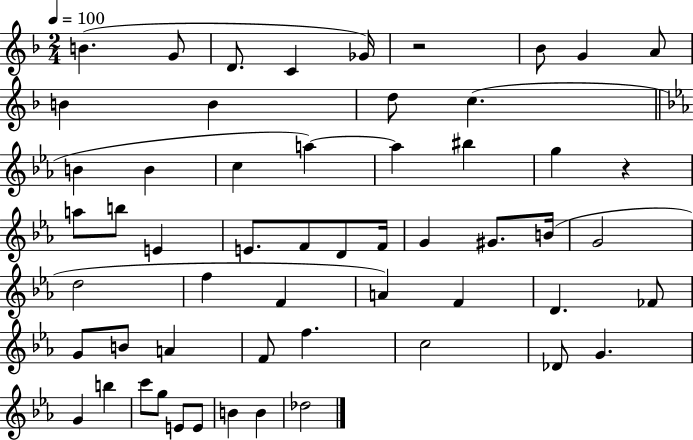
{
  \clef treble
  \numericTimeSignature
  \time 2/4
  \key f \major
  \tempo 4 = 100
  b'4.( g'8 | d'8. c'4 ges'16) | r2 | bes'8 g'4 a'8 | \break b'4 b'4 | d''8 c''4.( | \bar "||" \break \key ees \major b'4 b'4 | c''4 a''4~) | a''4 bis''4 | g''4 r4 | \break a''8 b''8 e'4 | e'8. f'8 d'8 f'16 | g'4 gis'8. b'16( | g'2 | \break d''2 | f''4 f'4 | a'4) f'4 | d'4. fes'8 | \break g'8 b'8 a'4 | f'8 f''4. | c''2 | des'8 g'4. | \break g'4 b''4 | c'''8 g''8 e'8 e'8 | b'4 b'4 | des''2 | \break \bar "|."
}